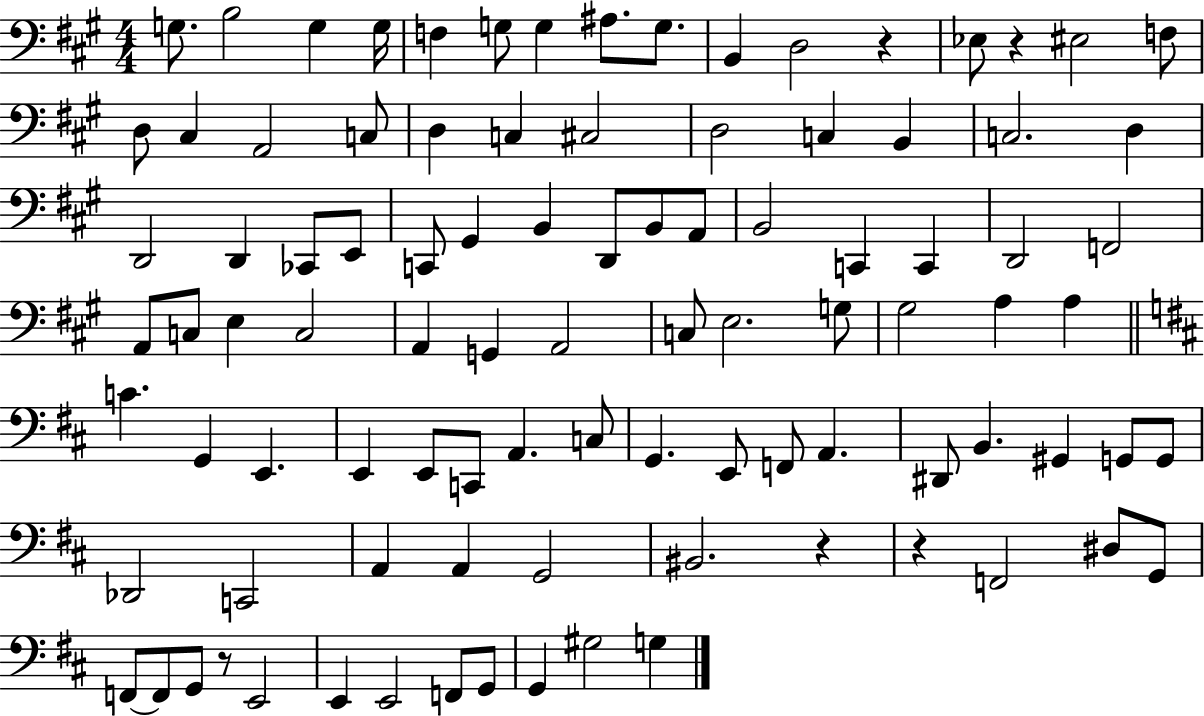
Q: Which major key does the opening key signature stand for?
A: A major